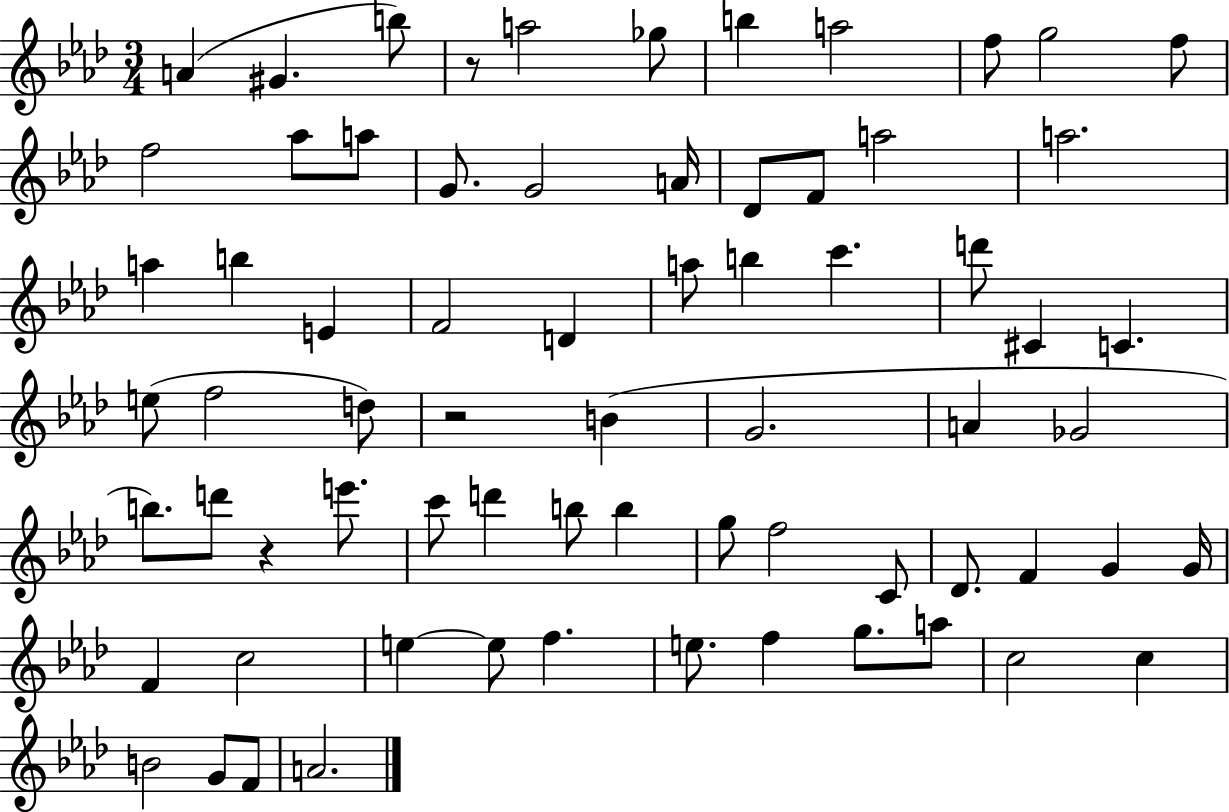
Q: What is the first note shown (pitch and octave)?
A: A4